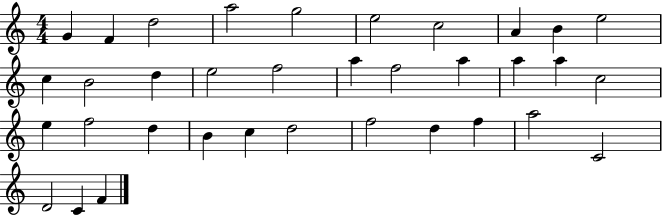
{
  \clef treble
  \numericTimeSignature
  \time 4/4
  \key c \major
  g'4 f'4 d''2 | a''2 g''2 | e''2 c''2 | a'4 b'4 e''2 | \break c''4 b'2 d''4 | e''2 f''2 | a''4 f''2 a''4 | a''4 a''4 c''2 | \break e''4 f''2 d''4 | b'4 c''4 d''2 | f''2 d''4 f''4 | a''2 c'2 | \break d'2 c'4 f'4 | \bar "|."
}